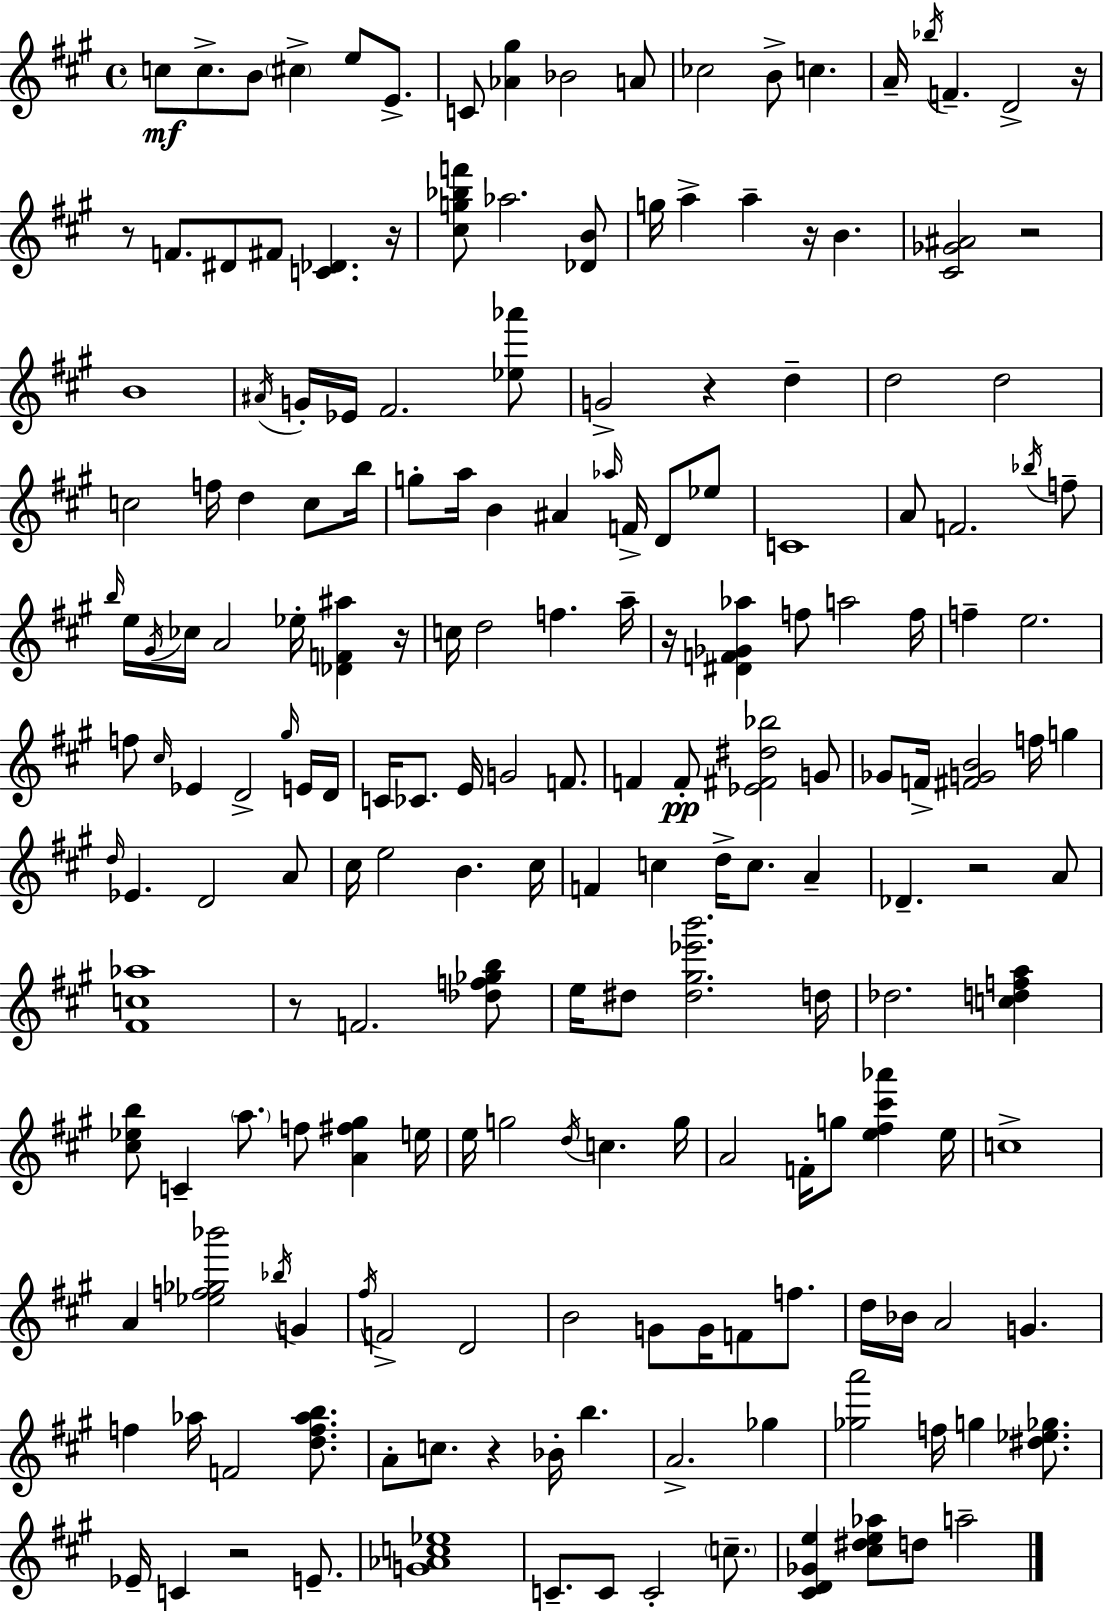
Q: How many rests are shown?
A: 12